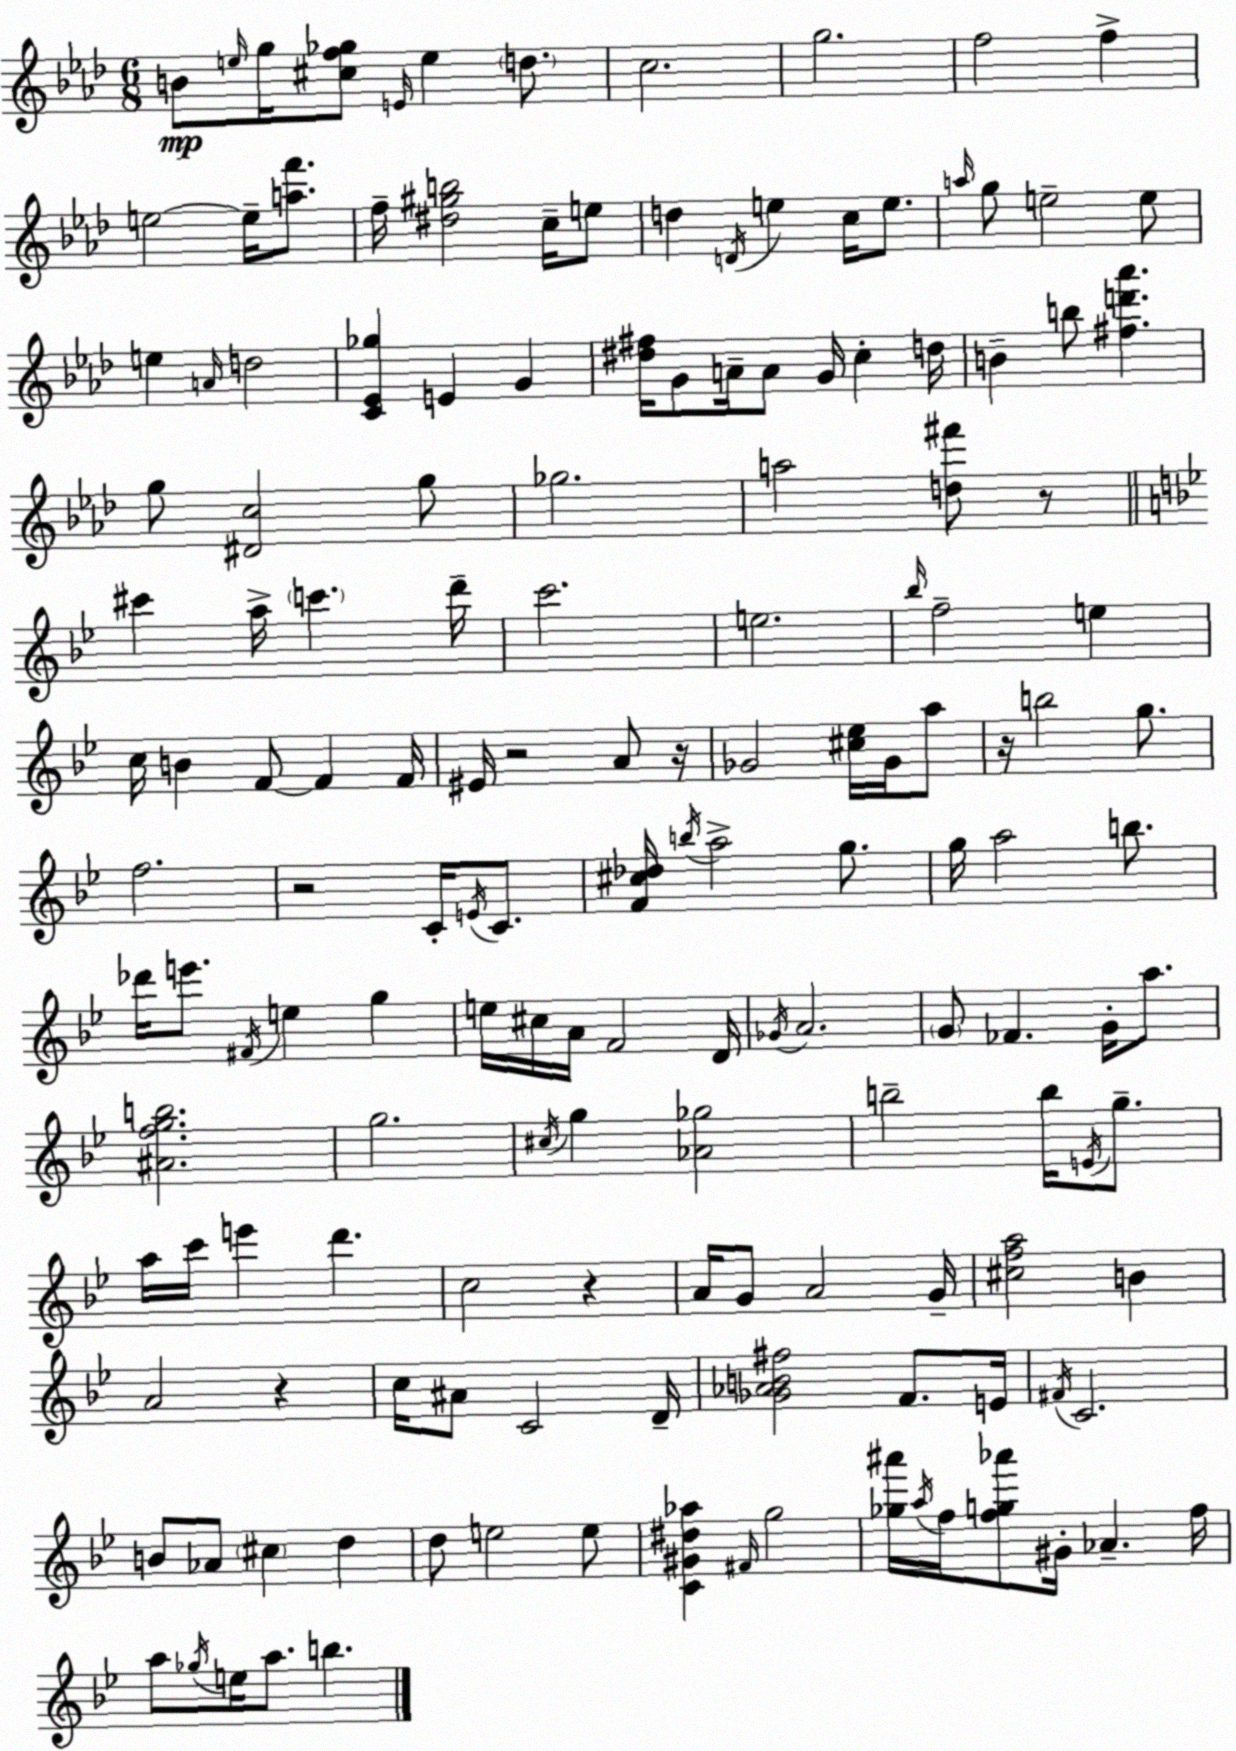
X:1
T:
M:6/8
L:1/8
K:Fm
!mp!=B {=e/2} g/2 [^cf_g] {=E/2} =e2 =d3/2 | c6 | g6 | f4 !accent!f2 |
=e4- !tenuto!=e/2 [=af']3/2 | !tenuto!f/2 [^d^g=b]4 !tenuto!c/2 =e | =d2 {/=D/2} =e2 c/2 =e3/2 | {=a/2} g !tenuto!=e4 =e |
=e2 {=A/2} =d4 | [CE_g]2 =E2 =G2 | [^d^f]/2 G !tenuto!=A/2 =A G/2 .c2 =d/2 | !tenuto!=B2 =b [^f=d'a']3 |
g [^Dc]4 g | _g6 | =a4 [=d^f'] z ||
K:Bb
^c'2 !accent!a/2 =c'3 !tenuto!d'/2 | c'6 | =e6 | {b/2} !tenuto!f4 =e2 |
c/2 =B2 F- F2 F/2 | ^E/2 z4 A z/2 | _G4 [^ce]/2 _G/2 a | z/2 =b4 g3/2 |
f6 | z4 .C/2 {/=E/2} C3/2 | [F^c_d]/2 {/=b/2} !accent!a4 g3/2 | g/2 a4 =b3/2 |
_d'/2 =e'3/2 {/^F/2} =e2 g2 | =e/2 ^c/2 A/2 F4 D/2 | {/_G/2} A6 | G _F3 .G/2 a3/2 |
[^Afg=b]6 | g6 | {/^c/2} g2 [_A_g]4 | !tenuto!=b4 =b/2 {/=E/2} !tenuto!g3/2 |
a/2 c'/2 =e'2 d'3 | c4 z2 | A/2 G A4 !tenuto!G/2 | [^cfa]4 =B2 |
A4 z2 | c/2 ^A C4 !tenuto!D/2 | [_G_A=B^f]4 =F3/2 =E/2 | {/^F/2} C6 |
=B _A ^c2 d2 | d =e4 =e | [C^G^d_a]2 {^F/2} =g4 | [_g^a']/2 {/=a/2} f/2 [f=g_a'] .^G/2 !tenuto!_A3 f/2 |
a {/_g/2} =e/2 a3/2 =b3 |]